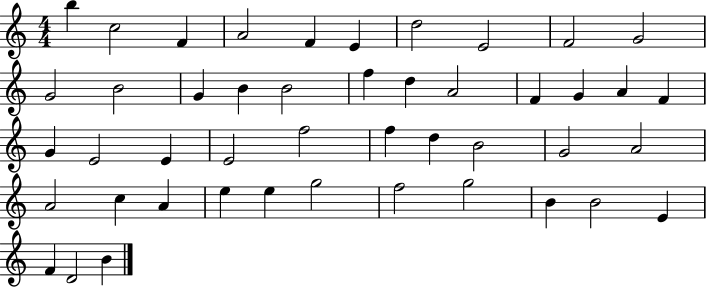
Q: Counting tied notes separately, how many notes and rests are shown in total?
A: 46